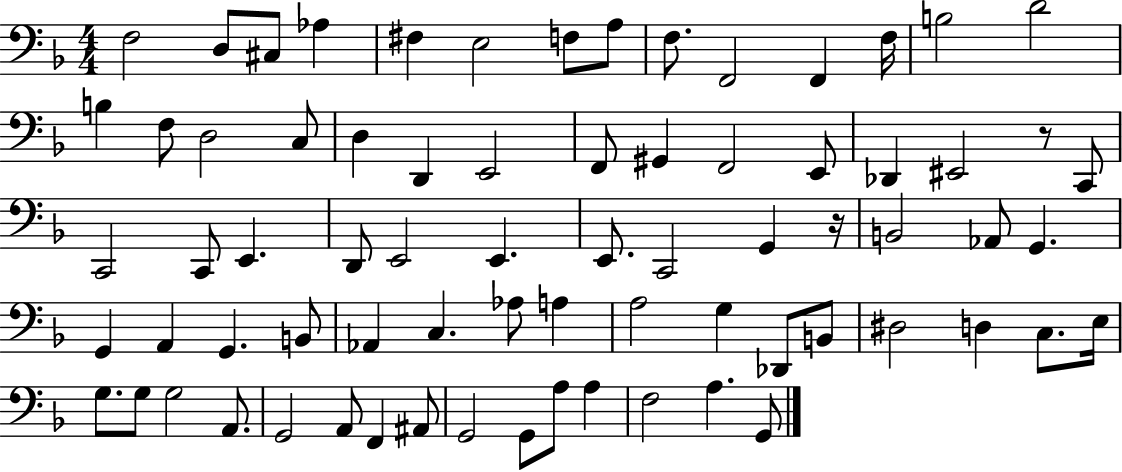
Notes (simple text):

F3/h D3/e C#3/e Ab3/q F#3/q E3/h F3/e A3/e F3/e. F2/h F2/q F3/s B3/h D4/h B3/q F3/e D3/h C3/e D3/q D2/q E2/h F2/e G#2/q F2/h E2/e Db2/q E#2/h R/e C2/e C2/h C2/e E2/q. D2/e E2/h E2/q. E2/e. C2/h G2/q R/s B2/h Ab2/e G2/q. G2/q A2/q G2/q. B2/e Ab2/q C3/q. Ab3/e A3/q A3/h G3/q Db2/e B2/e D#3/h D3/q C3/e. E3/s G3/e. G3/e G3/h A2/e. G2/h A2/e F2/q A#2/e G2/h G2/e A3/e A3/q F3/h A3/q. G2/e